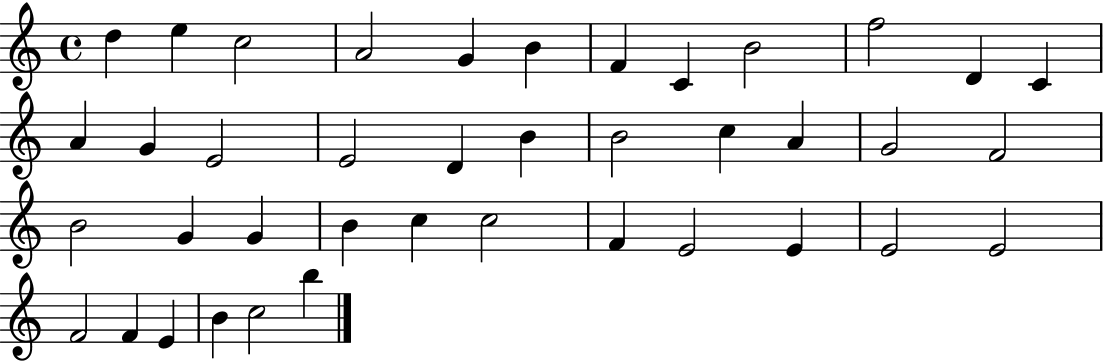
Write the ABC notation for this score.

X:1
T:
M:C
L:1/8
K:C
d2 e2 c4 | A4 G2 B2 | F2 C2 B4 | f4 D2 C2 |
A2 G2 E4 | E4 D2 B2 | B4 c2 A2 | G4 F4 |
B4 G2 G2 | B2 c2 c4 | F2 E4 E2 | E4 E4 |
F4 F2 E2 | B2 c4 b2 |]